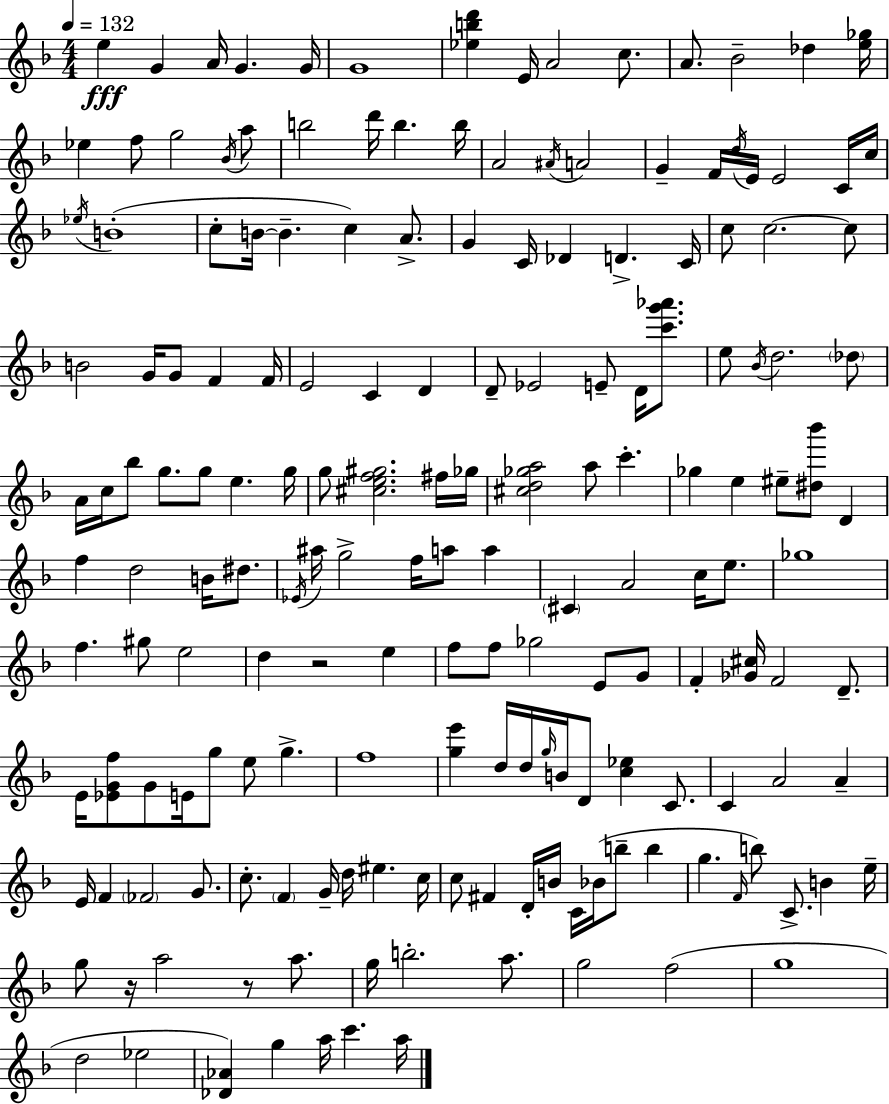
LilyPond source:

{
  \clef treble
  \numericTimeSignature
  \time 4/4
  \key f \major
  \tempo 4 = 132
  e''4\fff g'4 a'16 g'4. g'16 | g'1 | <ees'' b'' d'''>4 e'16 a'2 c''8. | a'8. bes'2-- des''4 <e'' ges''>16 | \break ees''4 f''8 g''2 \acciaccatura { bes'16 } a''8 | b''2 d'''16 b''4. b''16 | a'2 \acciaccatura { ais'16 } a'2 | g'4-- f'16 \acciaccatura { d''16 } e'16 e'2 c'16 c''16 | \break \acciaccatura { ees''16 } b'1-.( | c''8-. b'16~ b'4.-- c''4) a'8.-> | g'4 c'16 des'4 d'4.-> c'16 | c''8 c''2.~ c''8 | \break b'2 g'16 g'8 f'4 f'16 | e'2 c'4 d'4 | d'8-- ees'2 e'8-- d'16 <c''' g''' aes'''>8. | e''8 \acciaccatura { bes'16 } d''2. \parenthesize des''8 | \break a'16 c''16 bes''8 g''8. g''8 e''4. g''16 | g''8 <cis'' e'' f'' gis''>2. fis''16 ges''16 | <cis'' d'' ges'' a''>2 a''8 c'''4.-. | ges''4 e''4 eis''8-- <dis'' bes'''>8 d'4 | \break f''4 d''2 b'16 dis''8. | \acciaccatura { ees'16 } ais''16 g''2-> f''16 a''8 a''4 | \parenthesize cis'4 a'2 c''16 e''8. | ges''1 | \break f''4. gis''8 e''2 | d''4 r2 e''4 | f''8 f''8 ges''2 e'8 g'8 | f'4-. <ges' cis''>16 f'2 d'8.-- | \break e'16 <ees' g' f''>8 g'8 e'16 g''8 e''8 g''4.-> | f''1 | <g'' e'''>4 d''16 d''16 \grace { g''16 } b'16 d'8 <c'' ees''>4 c'8. | c'4 a'2 a'4-- | \break e'16 f'4 \parenthesize fes'2 g'8. | c''8.-. \parenthesize f'4 g'16-- d''16 eis''4. c''16 | c''8 fis'4 d'16-. b'16 c'16 bes'16( b''8-- b''4 | g''4. \grace { f'16 } b''8) c'8.-> b'4 e''16-- | \break g''8 r16 a''2 r8 a''8. | g''16 b''2.-. a''8. | g''2 f''2( | g''1 | \break d''2 ees''2 | <des' aes'>4) g''4 a''16 c'''4. a''16 | \bar "|."
}